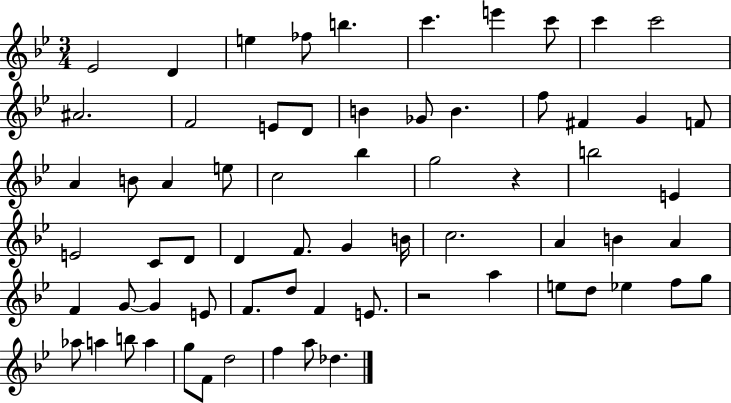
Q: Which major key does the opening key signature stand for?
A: Bb major